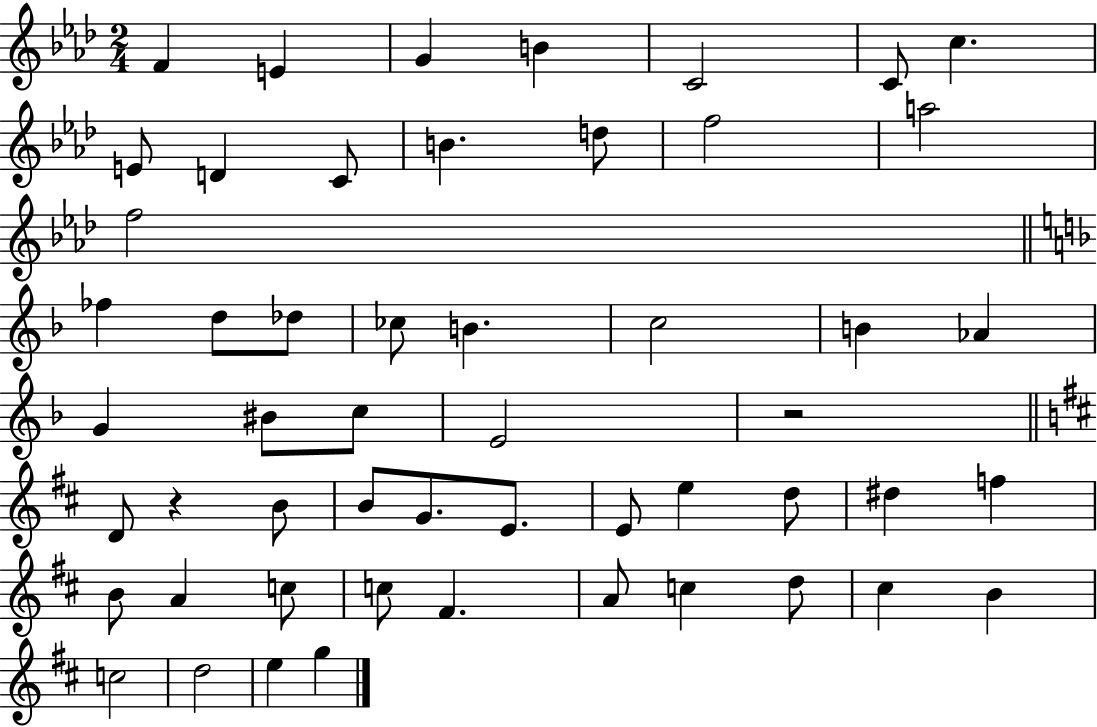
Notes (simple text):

F4/q E4/q G4/q B4/q C4/h C4/e C5/q. E4/e D4/q C4/e B4/q. D5/e F5/h A5/h F5/h Fb5/q D5/e Db5/e Cb5/e B4/q. C5/h B4/q Ab4/q G4/q B#4/e C5/e E4/h R/h D4/e R/q B4/e B4/e G4/e. E4/e. E4/e E5/q D5/e D#5/q F5/q B4/e A4/q C5/e C5/e F#4/q. A4/e C5/q D5/e C#5/q B4/q C5/h D5/h E5/q G5/q